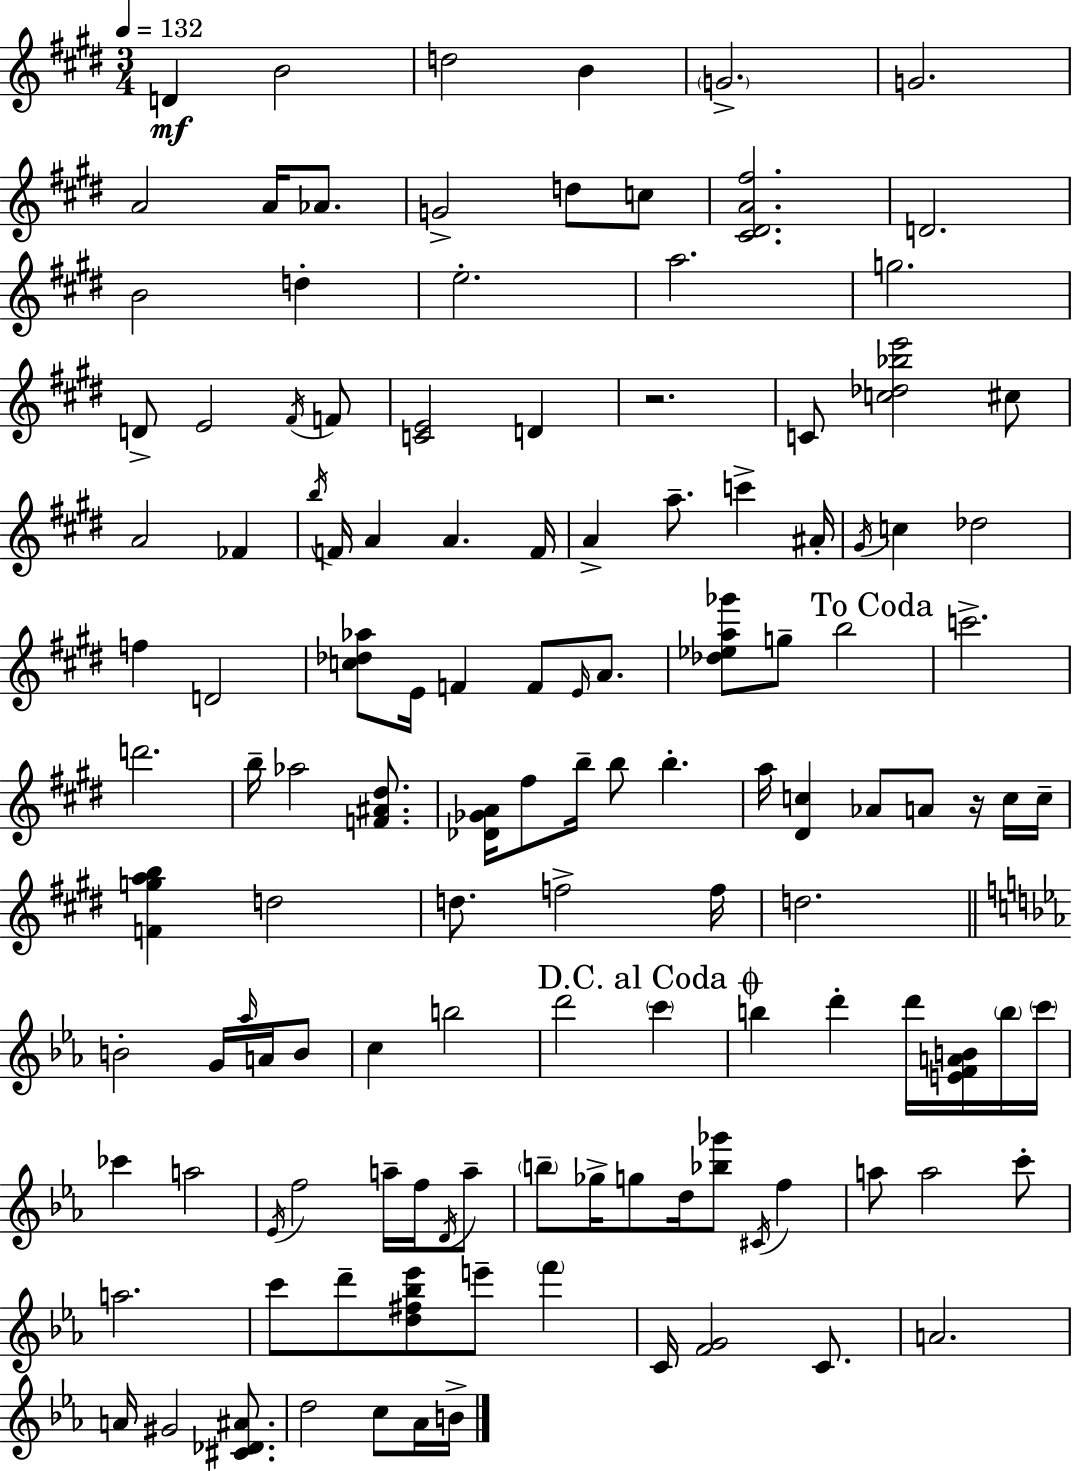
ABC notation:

X:1
T:
M:3/4
L:1/8
Q:1/4=132
K:E
!mf!=D2 B4 | =d4 B2 | !accent!=G6 | =G6 |
A4 A/2 _A3/2 | !accent!=G4 =d =c | [CDAf]6 | =D6 |
B4 .=d2 | .e6 | a6 | =g6 |
!accent!=D E4 {/F/2} =F | [=CE]4 =D2 | z6 | =C [=c_d_be']4 ^c |
A4 _F2 | {/b/2} =F/2 A2 A3 =F/2 | !accent!A2 !tenuto!a3/2 !accent!=c'2 .^A/2 | {/G/2} =c2 _d4 |
=f2 =D4 | [=c_d_a] E/2 =F2 =F {E/2} =A3/2 | [_d_ea_g'] !tenuto!=g b4 "^To Coda"| !accent!=c'6 |
=d'6 | !tenuto!b/2 _a4 [=F^Ad]3/2 | [_D_GA]/2 f !tenuto!b/2 b .b3 | a/2 [D=c]2 _A =A z/2 =c/2 !tenuto!=c/2 |
[=F=gab]2 =d4 | =d3/2 !accent!=f4 =f/2 | =d6 ||
K:Eb
.=B4 G/2 {a/2} =A/2 =B | c2 =b4 | d'4 c'2 "^D.C. al Coda"| !coda!=b2 .d'2 d'/2 [=EF=A=B]/2 =b/2 c'/2 |
_c'2 =a4 | {/E/2} f4 !tenuto!=a/2 f/2 {/D/2} !tenuto!=a | !tenuto!=b !accent!_g/2 =g d/2 [_b_g'] {/^C/2} f2 | =a =a4 .c' |
=a6 | c' !tenuto!d' [d^fbe'] !tenuto!=e' =f'2 | C/2 [FG]4 C3/2 | =A6 |
=A/2 ^G4 [^C_D^A]3/2 | d4 c A/2 !accent!=B/2 |]